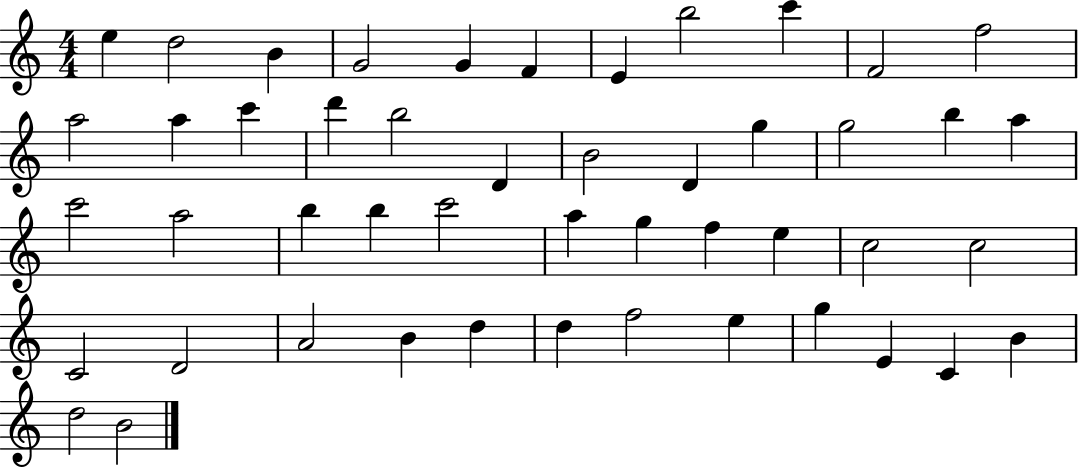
{
  \clef treble
  \numericTimeSignature
  \time 4/4
  \key c \major
  e''4 d''2 b'4 | g'2 g'4 f'4 | e'4 b''2 c'''4 | f'2 f''2 | \break a''2 a''4 c'''4 | d'''4 b''2 d'4 | b'2 d'4 g''4 | g''2 b''4 a''4 | \break c'''2 a''2 | b''4 b''4 c'''2 | a''4 g''4 f''4 e''4 | c''2 c''2 | \break c'2 d'2 | a'2 b'4 d''4 | d''4 f''2 e''4 | g''4 e'4 c'4 b'4 | \break d''2 b'2 | \bar "|."
}